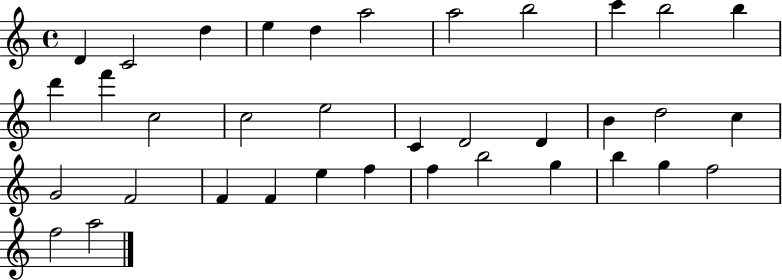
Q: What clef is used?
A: treble